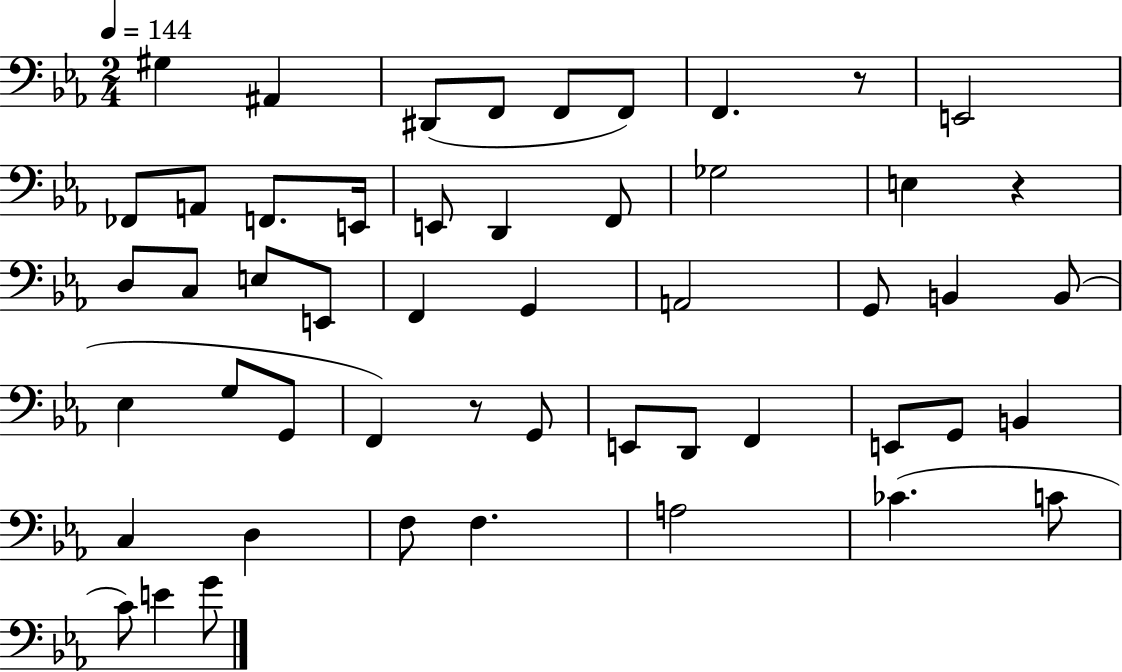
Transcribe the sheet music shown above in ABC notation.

X:1
T:
M:2/4
L:1/8
Q:1/4=144
K:Eb clef=bass
^G,2 ^A,,2 | (^D,, F,, F,, F,,) | F,,3 z | =E,,4 |
_F,, =A,, =F,,3/2 =E,,/2 | =E,, D,,2 F,, | _G,4 | =E,2 z2 |
D, C, =E, =E,, | F,,2 G,,2 | =A,,4 | G,, =B,,2 (=B,, |
E,2 G, G,, | F,,2) z G,, | =E,, D,, F,,2 | =E,, G,, =B,,2 |
C,2 D,2 | F, F,3 | =A,4 | (_C3 =C |
C) =E2 G |]